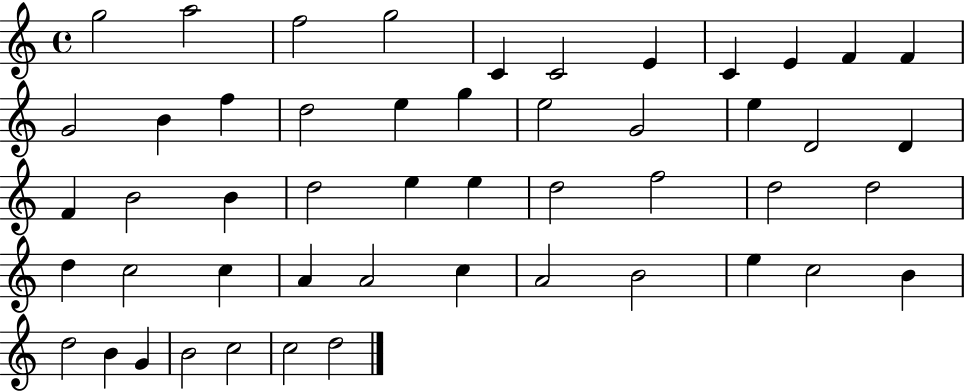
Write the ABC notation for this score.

X:1
T:
M:C
L:1/8
K:C
g4 a4 | f4 g4 | C2 C4 E2 | C2 E2 F2 F2 |
G4 B2 f2 | d4 e2 g2 | e4 G4 | e2 D4 D2 |
F2 B4 B2 | d4 e2 e2 | d4 f4 | d4 d4 |
d2 c4 c2 | A2 A4 c2 | A4 B4 | e2 c4 B2 |
d4 B2 G2 | B4 c4 | c4 d4 |]